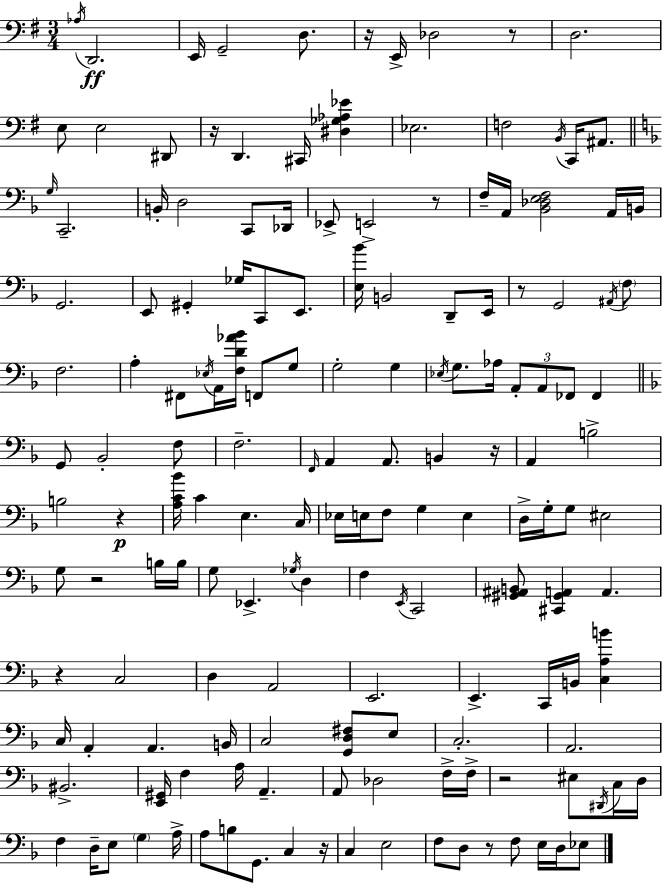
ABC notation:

X:1
T:
M:3/4
L:1/8
K:Em clef=bass
{/_A,/2} !ff!D,,6 | E,,/2 !tenuto!G,,4 D,3/2 | z/2 !accent!E,,/2 _D,4 z | D,6 |
E, E,4 ^D,, | z/2 D,,3 ^C,,/2 [^D,_G,_A,_E]2 | _E,6 | =F,4 {/B,,/2} C,,/2 ^A,,3/2 ||
K:F clef=bass
{G,/2} !tenuto!C,,6 | .=B,,/2 D,4 C,, _D,,/2 | !accent!_E,, !accent!=E,,4 z | !tenuto!F,/2 A,,/2 [B,,_D,E,F,]4 A,,/2 =B,,/2 |
G,,6 | E,, .^G,,2 _G,/2 C,, E,,3/2 | [E,B]/2 =B,,4 !tenuto!D,, E,,/2 | z G,,4 {/^A,,/2} F, |
F,6 | .A,2 ^F,, {/_E,/2} A,,/2 [=F,D_AB]/2 =F,, G, | .G,4 G,2 | {/_E,/2} G,3/2 _A,/2 (3.=A,, =A,, _F,, _F,,2 ||
K:F clef=bass
G,, .B,,4 F, | !tenuto!F,6 | {F,,/2} A,,2 A,,3/2 =B,,2 z/2 | A,,2 !accent!=B,4 |
=B,4 !p!z2 | [A,CB]/2 C2 E,3 C,/2 | _E,/2 =E,/2 F, G,2 =E,2 | !accent!D,/2 .G,/2 G, ^E,4 |
G, z4 =B,/2 =B,/2 | G, !accent!_E,,3 {/_G,/2} D,2 | F,2 {/E,,/2} C,,4 | [^G,,^A,,=B,,] [^C,,^G,,=A,,]2 =A,,3 |
z2 C,4 | D,2 A,,4 | E,,6 | !accent!E,,3 C,,/2 =B,,/2 [C,A,=B]2 |
C,/2 .A,,2 A,,3 =B,,/2 | C,4 [G,,D,^F,] E, | .C,6 | A,,6 |
!accent!^B,,6 | [E,,^G,,]/2 F,2 A,/2 !tenuto!A,,3 | A,, _D,4 !accent!F,/2 !accent!F,/2 | z4 ^E, {/^D,,/2} C,/2 =D,/2 |
F,2 !tenuto!D,/2 E, G,2 !accent!A,/2 | A, =B, G,,3/2 C,2 z/2 | C,2 E,4 | F, D, z F, E,/2 D,/2 _E, |]